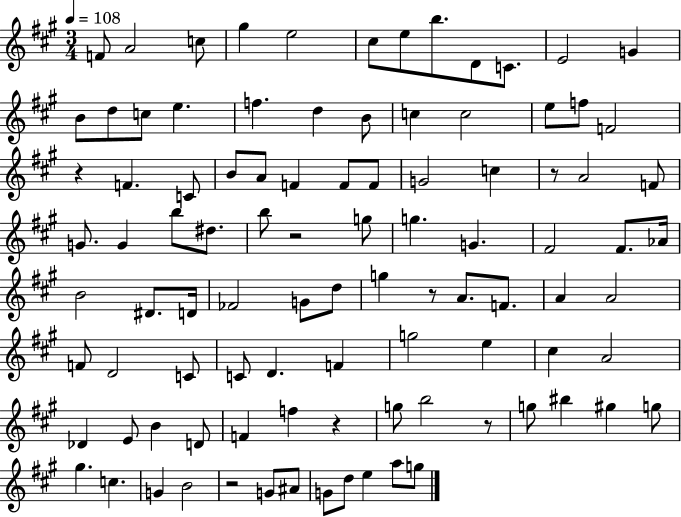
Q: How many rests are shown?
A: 7